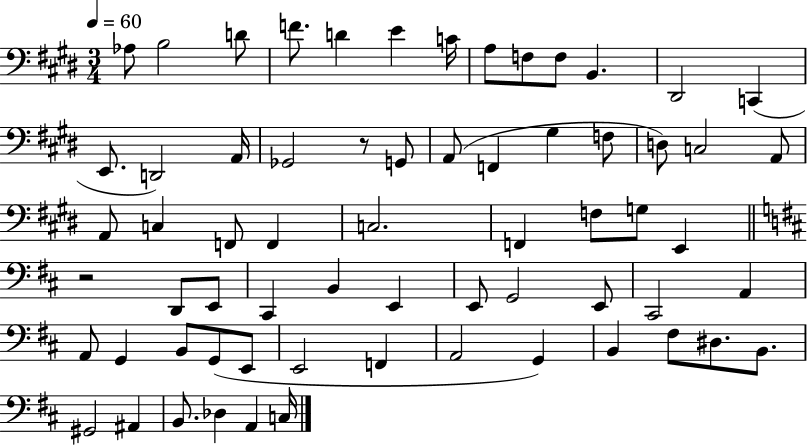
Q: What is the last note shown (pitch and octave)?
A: C3